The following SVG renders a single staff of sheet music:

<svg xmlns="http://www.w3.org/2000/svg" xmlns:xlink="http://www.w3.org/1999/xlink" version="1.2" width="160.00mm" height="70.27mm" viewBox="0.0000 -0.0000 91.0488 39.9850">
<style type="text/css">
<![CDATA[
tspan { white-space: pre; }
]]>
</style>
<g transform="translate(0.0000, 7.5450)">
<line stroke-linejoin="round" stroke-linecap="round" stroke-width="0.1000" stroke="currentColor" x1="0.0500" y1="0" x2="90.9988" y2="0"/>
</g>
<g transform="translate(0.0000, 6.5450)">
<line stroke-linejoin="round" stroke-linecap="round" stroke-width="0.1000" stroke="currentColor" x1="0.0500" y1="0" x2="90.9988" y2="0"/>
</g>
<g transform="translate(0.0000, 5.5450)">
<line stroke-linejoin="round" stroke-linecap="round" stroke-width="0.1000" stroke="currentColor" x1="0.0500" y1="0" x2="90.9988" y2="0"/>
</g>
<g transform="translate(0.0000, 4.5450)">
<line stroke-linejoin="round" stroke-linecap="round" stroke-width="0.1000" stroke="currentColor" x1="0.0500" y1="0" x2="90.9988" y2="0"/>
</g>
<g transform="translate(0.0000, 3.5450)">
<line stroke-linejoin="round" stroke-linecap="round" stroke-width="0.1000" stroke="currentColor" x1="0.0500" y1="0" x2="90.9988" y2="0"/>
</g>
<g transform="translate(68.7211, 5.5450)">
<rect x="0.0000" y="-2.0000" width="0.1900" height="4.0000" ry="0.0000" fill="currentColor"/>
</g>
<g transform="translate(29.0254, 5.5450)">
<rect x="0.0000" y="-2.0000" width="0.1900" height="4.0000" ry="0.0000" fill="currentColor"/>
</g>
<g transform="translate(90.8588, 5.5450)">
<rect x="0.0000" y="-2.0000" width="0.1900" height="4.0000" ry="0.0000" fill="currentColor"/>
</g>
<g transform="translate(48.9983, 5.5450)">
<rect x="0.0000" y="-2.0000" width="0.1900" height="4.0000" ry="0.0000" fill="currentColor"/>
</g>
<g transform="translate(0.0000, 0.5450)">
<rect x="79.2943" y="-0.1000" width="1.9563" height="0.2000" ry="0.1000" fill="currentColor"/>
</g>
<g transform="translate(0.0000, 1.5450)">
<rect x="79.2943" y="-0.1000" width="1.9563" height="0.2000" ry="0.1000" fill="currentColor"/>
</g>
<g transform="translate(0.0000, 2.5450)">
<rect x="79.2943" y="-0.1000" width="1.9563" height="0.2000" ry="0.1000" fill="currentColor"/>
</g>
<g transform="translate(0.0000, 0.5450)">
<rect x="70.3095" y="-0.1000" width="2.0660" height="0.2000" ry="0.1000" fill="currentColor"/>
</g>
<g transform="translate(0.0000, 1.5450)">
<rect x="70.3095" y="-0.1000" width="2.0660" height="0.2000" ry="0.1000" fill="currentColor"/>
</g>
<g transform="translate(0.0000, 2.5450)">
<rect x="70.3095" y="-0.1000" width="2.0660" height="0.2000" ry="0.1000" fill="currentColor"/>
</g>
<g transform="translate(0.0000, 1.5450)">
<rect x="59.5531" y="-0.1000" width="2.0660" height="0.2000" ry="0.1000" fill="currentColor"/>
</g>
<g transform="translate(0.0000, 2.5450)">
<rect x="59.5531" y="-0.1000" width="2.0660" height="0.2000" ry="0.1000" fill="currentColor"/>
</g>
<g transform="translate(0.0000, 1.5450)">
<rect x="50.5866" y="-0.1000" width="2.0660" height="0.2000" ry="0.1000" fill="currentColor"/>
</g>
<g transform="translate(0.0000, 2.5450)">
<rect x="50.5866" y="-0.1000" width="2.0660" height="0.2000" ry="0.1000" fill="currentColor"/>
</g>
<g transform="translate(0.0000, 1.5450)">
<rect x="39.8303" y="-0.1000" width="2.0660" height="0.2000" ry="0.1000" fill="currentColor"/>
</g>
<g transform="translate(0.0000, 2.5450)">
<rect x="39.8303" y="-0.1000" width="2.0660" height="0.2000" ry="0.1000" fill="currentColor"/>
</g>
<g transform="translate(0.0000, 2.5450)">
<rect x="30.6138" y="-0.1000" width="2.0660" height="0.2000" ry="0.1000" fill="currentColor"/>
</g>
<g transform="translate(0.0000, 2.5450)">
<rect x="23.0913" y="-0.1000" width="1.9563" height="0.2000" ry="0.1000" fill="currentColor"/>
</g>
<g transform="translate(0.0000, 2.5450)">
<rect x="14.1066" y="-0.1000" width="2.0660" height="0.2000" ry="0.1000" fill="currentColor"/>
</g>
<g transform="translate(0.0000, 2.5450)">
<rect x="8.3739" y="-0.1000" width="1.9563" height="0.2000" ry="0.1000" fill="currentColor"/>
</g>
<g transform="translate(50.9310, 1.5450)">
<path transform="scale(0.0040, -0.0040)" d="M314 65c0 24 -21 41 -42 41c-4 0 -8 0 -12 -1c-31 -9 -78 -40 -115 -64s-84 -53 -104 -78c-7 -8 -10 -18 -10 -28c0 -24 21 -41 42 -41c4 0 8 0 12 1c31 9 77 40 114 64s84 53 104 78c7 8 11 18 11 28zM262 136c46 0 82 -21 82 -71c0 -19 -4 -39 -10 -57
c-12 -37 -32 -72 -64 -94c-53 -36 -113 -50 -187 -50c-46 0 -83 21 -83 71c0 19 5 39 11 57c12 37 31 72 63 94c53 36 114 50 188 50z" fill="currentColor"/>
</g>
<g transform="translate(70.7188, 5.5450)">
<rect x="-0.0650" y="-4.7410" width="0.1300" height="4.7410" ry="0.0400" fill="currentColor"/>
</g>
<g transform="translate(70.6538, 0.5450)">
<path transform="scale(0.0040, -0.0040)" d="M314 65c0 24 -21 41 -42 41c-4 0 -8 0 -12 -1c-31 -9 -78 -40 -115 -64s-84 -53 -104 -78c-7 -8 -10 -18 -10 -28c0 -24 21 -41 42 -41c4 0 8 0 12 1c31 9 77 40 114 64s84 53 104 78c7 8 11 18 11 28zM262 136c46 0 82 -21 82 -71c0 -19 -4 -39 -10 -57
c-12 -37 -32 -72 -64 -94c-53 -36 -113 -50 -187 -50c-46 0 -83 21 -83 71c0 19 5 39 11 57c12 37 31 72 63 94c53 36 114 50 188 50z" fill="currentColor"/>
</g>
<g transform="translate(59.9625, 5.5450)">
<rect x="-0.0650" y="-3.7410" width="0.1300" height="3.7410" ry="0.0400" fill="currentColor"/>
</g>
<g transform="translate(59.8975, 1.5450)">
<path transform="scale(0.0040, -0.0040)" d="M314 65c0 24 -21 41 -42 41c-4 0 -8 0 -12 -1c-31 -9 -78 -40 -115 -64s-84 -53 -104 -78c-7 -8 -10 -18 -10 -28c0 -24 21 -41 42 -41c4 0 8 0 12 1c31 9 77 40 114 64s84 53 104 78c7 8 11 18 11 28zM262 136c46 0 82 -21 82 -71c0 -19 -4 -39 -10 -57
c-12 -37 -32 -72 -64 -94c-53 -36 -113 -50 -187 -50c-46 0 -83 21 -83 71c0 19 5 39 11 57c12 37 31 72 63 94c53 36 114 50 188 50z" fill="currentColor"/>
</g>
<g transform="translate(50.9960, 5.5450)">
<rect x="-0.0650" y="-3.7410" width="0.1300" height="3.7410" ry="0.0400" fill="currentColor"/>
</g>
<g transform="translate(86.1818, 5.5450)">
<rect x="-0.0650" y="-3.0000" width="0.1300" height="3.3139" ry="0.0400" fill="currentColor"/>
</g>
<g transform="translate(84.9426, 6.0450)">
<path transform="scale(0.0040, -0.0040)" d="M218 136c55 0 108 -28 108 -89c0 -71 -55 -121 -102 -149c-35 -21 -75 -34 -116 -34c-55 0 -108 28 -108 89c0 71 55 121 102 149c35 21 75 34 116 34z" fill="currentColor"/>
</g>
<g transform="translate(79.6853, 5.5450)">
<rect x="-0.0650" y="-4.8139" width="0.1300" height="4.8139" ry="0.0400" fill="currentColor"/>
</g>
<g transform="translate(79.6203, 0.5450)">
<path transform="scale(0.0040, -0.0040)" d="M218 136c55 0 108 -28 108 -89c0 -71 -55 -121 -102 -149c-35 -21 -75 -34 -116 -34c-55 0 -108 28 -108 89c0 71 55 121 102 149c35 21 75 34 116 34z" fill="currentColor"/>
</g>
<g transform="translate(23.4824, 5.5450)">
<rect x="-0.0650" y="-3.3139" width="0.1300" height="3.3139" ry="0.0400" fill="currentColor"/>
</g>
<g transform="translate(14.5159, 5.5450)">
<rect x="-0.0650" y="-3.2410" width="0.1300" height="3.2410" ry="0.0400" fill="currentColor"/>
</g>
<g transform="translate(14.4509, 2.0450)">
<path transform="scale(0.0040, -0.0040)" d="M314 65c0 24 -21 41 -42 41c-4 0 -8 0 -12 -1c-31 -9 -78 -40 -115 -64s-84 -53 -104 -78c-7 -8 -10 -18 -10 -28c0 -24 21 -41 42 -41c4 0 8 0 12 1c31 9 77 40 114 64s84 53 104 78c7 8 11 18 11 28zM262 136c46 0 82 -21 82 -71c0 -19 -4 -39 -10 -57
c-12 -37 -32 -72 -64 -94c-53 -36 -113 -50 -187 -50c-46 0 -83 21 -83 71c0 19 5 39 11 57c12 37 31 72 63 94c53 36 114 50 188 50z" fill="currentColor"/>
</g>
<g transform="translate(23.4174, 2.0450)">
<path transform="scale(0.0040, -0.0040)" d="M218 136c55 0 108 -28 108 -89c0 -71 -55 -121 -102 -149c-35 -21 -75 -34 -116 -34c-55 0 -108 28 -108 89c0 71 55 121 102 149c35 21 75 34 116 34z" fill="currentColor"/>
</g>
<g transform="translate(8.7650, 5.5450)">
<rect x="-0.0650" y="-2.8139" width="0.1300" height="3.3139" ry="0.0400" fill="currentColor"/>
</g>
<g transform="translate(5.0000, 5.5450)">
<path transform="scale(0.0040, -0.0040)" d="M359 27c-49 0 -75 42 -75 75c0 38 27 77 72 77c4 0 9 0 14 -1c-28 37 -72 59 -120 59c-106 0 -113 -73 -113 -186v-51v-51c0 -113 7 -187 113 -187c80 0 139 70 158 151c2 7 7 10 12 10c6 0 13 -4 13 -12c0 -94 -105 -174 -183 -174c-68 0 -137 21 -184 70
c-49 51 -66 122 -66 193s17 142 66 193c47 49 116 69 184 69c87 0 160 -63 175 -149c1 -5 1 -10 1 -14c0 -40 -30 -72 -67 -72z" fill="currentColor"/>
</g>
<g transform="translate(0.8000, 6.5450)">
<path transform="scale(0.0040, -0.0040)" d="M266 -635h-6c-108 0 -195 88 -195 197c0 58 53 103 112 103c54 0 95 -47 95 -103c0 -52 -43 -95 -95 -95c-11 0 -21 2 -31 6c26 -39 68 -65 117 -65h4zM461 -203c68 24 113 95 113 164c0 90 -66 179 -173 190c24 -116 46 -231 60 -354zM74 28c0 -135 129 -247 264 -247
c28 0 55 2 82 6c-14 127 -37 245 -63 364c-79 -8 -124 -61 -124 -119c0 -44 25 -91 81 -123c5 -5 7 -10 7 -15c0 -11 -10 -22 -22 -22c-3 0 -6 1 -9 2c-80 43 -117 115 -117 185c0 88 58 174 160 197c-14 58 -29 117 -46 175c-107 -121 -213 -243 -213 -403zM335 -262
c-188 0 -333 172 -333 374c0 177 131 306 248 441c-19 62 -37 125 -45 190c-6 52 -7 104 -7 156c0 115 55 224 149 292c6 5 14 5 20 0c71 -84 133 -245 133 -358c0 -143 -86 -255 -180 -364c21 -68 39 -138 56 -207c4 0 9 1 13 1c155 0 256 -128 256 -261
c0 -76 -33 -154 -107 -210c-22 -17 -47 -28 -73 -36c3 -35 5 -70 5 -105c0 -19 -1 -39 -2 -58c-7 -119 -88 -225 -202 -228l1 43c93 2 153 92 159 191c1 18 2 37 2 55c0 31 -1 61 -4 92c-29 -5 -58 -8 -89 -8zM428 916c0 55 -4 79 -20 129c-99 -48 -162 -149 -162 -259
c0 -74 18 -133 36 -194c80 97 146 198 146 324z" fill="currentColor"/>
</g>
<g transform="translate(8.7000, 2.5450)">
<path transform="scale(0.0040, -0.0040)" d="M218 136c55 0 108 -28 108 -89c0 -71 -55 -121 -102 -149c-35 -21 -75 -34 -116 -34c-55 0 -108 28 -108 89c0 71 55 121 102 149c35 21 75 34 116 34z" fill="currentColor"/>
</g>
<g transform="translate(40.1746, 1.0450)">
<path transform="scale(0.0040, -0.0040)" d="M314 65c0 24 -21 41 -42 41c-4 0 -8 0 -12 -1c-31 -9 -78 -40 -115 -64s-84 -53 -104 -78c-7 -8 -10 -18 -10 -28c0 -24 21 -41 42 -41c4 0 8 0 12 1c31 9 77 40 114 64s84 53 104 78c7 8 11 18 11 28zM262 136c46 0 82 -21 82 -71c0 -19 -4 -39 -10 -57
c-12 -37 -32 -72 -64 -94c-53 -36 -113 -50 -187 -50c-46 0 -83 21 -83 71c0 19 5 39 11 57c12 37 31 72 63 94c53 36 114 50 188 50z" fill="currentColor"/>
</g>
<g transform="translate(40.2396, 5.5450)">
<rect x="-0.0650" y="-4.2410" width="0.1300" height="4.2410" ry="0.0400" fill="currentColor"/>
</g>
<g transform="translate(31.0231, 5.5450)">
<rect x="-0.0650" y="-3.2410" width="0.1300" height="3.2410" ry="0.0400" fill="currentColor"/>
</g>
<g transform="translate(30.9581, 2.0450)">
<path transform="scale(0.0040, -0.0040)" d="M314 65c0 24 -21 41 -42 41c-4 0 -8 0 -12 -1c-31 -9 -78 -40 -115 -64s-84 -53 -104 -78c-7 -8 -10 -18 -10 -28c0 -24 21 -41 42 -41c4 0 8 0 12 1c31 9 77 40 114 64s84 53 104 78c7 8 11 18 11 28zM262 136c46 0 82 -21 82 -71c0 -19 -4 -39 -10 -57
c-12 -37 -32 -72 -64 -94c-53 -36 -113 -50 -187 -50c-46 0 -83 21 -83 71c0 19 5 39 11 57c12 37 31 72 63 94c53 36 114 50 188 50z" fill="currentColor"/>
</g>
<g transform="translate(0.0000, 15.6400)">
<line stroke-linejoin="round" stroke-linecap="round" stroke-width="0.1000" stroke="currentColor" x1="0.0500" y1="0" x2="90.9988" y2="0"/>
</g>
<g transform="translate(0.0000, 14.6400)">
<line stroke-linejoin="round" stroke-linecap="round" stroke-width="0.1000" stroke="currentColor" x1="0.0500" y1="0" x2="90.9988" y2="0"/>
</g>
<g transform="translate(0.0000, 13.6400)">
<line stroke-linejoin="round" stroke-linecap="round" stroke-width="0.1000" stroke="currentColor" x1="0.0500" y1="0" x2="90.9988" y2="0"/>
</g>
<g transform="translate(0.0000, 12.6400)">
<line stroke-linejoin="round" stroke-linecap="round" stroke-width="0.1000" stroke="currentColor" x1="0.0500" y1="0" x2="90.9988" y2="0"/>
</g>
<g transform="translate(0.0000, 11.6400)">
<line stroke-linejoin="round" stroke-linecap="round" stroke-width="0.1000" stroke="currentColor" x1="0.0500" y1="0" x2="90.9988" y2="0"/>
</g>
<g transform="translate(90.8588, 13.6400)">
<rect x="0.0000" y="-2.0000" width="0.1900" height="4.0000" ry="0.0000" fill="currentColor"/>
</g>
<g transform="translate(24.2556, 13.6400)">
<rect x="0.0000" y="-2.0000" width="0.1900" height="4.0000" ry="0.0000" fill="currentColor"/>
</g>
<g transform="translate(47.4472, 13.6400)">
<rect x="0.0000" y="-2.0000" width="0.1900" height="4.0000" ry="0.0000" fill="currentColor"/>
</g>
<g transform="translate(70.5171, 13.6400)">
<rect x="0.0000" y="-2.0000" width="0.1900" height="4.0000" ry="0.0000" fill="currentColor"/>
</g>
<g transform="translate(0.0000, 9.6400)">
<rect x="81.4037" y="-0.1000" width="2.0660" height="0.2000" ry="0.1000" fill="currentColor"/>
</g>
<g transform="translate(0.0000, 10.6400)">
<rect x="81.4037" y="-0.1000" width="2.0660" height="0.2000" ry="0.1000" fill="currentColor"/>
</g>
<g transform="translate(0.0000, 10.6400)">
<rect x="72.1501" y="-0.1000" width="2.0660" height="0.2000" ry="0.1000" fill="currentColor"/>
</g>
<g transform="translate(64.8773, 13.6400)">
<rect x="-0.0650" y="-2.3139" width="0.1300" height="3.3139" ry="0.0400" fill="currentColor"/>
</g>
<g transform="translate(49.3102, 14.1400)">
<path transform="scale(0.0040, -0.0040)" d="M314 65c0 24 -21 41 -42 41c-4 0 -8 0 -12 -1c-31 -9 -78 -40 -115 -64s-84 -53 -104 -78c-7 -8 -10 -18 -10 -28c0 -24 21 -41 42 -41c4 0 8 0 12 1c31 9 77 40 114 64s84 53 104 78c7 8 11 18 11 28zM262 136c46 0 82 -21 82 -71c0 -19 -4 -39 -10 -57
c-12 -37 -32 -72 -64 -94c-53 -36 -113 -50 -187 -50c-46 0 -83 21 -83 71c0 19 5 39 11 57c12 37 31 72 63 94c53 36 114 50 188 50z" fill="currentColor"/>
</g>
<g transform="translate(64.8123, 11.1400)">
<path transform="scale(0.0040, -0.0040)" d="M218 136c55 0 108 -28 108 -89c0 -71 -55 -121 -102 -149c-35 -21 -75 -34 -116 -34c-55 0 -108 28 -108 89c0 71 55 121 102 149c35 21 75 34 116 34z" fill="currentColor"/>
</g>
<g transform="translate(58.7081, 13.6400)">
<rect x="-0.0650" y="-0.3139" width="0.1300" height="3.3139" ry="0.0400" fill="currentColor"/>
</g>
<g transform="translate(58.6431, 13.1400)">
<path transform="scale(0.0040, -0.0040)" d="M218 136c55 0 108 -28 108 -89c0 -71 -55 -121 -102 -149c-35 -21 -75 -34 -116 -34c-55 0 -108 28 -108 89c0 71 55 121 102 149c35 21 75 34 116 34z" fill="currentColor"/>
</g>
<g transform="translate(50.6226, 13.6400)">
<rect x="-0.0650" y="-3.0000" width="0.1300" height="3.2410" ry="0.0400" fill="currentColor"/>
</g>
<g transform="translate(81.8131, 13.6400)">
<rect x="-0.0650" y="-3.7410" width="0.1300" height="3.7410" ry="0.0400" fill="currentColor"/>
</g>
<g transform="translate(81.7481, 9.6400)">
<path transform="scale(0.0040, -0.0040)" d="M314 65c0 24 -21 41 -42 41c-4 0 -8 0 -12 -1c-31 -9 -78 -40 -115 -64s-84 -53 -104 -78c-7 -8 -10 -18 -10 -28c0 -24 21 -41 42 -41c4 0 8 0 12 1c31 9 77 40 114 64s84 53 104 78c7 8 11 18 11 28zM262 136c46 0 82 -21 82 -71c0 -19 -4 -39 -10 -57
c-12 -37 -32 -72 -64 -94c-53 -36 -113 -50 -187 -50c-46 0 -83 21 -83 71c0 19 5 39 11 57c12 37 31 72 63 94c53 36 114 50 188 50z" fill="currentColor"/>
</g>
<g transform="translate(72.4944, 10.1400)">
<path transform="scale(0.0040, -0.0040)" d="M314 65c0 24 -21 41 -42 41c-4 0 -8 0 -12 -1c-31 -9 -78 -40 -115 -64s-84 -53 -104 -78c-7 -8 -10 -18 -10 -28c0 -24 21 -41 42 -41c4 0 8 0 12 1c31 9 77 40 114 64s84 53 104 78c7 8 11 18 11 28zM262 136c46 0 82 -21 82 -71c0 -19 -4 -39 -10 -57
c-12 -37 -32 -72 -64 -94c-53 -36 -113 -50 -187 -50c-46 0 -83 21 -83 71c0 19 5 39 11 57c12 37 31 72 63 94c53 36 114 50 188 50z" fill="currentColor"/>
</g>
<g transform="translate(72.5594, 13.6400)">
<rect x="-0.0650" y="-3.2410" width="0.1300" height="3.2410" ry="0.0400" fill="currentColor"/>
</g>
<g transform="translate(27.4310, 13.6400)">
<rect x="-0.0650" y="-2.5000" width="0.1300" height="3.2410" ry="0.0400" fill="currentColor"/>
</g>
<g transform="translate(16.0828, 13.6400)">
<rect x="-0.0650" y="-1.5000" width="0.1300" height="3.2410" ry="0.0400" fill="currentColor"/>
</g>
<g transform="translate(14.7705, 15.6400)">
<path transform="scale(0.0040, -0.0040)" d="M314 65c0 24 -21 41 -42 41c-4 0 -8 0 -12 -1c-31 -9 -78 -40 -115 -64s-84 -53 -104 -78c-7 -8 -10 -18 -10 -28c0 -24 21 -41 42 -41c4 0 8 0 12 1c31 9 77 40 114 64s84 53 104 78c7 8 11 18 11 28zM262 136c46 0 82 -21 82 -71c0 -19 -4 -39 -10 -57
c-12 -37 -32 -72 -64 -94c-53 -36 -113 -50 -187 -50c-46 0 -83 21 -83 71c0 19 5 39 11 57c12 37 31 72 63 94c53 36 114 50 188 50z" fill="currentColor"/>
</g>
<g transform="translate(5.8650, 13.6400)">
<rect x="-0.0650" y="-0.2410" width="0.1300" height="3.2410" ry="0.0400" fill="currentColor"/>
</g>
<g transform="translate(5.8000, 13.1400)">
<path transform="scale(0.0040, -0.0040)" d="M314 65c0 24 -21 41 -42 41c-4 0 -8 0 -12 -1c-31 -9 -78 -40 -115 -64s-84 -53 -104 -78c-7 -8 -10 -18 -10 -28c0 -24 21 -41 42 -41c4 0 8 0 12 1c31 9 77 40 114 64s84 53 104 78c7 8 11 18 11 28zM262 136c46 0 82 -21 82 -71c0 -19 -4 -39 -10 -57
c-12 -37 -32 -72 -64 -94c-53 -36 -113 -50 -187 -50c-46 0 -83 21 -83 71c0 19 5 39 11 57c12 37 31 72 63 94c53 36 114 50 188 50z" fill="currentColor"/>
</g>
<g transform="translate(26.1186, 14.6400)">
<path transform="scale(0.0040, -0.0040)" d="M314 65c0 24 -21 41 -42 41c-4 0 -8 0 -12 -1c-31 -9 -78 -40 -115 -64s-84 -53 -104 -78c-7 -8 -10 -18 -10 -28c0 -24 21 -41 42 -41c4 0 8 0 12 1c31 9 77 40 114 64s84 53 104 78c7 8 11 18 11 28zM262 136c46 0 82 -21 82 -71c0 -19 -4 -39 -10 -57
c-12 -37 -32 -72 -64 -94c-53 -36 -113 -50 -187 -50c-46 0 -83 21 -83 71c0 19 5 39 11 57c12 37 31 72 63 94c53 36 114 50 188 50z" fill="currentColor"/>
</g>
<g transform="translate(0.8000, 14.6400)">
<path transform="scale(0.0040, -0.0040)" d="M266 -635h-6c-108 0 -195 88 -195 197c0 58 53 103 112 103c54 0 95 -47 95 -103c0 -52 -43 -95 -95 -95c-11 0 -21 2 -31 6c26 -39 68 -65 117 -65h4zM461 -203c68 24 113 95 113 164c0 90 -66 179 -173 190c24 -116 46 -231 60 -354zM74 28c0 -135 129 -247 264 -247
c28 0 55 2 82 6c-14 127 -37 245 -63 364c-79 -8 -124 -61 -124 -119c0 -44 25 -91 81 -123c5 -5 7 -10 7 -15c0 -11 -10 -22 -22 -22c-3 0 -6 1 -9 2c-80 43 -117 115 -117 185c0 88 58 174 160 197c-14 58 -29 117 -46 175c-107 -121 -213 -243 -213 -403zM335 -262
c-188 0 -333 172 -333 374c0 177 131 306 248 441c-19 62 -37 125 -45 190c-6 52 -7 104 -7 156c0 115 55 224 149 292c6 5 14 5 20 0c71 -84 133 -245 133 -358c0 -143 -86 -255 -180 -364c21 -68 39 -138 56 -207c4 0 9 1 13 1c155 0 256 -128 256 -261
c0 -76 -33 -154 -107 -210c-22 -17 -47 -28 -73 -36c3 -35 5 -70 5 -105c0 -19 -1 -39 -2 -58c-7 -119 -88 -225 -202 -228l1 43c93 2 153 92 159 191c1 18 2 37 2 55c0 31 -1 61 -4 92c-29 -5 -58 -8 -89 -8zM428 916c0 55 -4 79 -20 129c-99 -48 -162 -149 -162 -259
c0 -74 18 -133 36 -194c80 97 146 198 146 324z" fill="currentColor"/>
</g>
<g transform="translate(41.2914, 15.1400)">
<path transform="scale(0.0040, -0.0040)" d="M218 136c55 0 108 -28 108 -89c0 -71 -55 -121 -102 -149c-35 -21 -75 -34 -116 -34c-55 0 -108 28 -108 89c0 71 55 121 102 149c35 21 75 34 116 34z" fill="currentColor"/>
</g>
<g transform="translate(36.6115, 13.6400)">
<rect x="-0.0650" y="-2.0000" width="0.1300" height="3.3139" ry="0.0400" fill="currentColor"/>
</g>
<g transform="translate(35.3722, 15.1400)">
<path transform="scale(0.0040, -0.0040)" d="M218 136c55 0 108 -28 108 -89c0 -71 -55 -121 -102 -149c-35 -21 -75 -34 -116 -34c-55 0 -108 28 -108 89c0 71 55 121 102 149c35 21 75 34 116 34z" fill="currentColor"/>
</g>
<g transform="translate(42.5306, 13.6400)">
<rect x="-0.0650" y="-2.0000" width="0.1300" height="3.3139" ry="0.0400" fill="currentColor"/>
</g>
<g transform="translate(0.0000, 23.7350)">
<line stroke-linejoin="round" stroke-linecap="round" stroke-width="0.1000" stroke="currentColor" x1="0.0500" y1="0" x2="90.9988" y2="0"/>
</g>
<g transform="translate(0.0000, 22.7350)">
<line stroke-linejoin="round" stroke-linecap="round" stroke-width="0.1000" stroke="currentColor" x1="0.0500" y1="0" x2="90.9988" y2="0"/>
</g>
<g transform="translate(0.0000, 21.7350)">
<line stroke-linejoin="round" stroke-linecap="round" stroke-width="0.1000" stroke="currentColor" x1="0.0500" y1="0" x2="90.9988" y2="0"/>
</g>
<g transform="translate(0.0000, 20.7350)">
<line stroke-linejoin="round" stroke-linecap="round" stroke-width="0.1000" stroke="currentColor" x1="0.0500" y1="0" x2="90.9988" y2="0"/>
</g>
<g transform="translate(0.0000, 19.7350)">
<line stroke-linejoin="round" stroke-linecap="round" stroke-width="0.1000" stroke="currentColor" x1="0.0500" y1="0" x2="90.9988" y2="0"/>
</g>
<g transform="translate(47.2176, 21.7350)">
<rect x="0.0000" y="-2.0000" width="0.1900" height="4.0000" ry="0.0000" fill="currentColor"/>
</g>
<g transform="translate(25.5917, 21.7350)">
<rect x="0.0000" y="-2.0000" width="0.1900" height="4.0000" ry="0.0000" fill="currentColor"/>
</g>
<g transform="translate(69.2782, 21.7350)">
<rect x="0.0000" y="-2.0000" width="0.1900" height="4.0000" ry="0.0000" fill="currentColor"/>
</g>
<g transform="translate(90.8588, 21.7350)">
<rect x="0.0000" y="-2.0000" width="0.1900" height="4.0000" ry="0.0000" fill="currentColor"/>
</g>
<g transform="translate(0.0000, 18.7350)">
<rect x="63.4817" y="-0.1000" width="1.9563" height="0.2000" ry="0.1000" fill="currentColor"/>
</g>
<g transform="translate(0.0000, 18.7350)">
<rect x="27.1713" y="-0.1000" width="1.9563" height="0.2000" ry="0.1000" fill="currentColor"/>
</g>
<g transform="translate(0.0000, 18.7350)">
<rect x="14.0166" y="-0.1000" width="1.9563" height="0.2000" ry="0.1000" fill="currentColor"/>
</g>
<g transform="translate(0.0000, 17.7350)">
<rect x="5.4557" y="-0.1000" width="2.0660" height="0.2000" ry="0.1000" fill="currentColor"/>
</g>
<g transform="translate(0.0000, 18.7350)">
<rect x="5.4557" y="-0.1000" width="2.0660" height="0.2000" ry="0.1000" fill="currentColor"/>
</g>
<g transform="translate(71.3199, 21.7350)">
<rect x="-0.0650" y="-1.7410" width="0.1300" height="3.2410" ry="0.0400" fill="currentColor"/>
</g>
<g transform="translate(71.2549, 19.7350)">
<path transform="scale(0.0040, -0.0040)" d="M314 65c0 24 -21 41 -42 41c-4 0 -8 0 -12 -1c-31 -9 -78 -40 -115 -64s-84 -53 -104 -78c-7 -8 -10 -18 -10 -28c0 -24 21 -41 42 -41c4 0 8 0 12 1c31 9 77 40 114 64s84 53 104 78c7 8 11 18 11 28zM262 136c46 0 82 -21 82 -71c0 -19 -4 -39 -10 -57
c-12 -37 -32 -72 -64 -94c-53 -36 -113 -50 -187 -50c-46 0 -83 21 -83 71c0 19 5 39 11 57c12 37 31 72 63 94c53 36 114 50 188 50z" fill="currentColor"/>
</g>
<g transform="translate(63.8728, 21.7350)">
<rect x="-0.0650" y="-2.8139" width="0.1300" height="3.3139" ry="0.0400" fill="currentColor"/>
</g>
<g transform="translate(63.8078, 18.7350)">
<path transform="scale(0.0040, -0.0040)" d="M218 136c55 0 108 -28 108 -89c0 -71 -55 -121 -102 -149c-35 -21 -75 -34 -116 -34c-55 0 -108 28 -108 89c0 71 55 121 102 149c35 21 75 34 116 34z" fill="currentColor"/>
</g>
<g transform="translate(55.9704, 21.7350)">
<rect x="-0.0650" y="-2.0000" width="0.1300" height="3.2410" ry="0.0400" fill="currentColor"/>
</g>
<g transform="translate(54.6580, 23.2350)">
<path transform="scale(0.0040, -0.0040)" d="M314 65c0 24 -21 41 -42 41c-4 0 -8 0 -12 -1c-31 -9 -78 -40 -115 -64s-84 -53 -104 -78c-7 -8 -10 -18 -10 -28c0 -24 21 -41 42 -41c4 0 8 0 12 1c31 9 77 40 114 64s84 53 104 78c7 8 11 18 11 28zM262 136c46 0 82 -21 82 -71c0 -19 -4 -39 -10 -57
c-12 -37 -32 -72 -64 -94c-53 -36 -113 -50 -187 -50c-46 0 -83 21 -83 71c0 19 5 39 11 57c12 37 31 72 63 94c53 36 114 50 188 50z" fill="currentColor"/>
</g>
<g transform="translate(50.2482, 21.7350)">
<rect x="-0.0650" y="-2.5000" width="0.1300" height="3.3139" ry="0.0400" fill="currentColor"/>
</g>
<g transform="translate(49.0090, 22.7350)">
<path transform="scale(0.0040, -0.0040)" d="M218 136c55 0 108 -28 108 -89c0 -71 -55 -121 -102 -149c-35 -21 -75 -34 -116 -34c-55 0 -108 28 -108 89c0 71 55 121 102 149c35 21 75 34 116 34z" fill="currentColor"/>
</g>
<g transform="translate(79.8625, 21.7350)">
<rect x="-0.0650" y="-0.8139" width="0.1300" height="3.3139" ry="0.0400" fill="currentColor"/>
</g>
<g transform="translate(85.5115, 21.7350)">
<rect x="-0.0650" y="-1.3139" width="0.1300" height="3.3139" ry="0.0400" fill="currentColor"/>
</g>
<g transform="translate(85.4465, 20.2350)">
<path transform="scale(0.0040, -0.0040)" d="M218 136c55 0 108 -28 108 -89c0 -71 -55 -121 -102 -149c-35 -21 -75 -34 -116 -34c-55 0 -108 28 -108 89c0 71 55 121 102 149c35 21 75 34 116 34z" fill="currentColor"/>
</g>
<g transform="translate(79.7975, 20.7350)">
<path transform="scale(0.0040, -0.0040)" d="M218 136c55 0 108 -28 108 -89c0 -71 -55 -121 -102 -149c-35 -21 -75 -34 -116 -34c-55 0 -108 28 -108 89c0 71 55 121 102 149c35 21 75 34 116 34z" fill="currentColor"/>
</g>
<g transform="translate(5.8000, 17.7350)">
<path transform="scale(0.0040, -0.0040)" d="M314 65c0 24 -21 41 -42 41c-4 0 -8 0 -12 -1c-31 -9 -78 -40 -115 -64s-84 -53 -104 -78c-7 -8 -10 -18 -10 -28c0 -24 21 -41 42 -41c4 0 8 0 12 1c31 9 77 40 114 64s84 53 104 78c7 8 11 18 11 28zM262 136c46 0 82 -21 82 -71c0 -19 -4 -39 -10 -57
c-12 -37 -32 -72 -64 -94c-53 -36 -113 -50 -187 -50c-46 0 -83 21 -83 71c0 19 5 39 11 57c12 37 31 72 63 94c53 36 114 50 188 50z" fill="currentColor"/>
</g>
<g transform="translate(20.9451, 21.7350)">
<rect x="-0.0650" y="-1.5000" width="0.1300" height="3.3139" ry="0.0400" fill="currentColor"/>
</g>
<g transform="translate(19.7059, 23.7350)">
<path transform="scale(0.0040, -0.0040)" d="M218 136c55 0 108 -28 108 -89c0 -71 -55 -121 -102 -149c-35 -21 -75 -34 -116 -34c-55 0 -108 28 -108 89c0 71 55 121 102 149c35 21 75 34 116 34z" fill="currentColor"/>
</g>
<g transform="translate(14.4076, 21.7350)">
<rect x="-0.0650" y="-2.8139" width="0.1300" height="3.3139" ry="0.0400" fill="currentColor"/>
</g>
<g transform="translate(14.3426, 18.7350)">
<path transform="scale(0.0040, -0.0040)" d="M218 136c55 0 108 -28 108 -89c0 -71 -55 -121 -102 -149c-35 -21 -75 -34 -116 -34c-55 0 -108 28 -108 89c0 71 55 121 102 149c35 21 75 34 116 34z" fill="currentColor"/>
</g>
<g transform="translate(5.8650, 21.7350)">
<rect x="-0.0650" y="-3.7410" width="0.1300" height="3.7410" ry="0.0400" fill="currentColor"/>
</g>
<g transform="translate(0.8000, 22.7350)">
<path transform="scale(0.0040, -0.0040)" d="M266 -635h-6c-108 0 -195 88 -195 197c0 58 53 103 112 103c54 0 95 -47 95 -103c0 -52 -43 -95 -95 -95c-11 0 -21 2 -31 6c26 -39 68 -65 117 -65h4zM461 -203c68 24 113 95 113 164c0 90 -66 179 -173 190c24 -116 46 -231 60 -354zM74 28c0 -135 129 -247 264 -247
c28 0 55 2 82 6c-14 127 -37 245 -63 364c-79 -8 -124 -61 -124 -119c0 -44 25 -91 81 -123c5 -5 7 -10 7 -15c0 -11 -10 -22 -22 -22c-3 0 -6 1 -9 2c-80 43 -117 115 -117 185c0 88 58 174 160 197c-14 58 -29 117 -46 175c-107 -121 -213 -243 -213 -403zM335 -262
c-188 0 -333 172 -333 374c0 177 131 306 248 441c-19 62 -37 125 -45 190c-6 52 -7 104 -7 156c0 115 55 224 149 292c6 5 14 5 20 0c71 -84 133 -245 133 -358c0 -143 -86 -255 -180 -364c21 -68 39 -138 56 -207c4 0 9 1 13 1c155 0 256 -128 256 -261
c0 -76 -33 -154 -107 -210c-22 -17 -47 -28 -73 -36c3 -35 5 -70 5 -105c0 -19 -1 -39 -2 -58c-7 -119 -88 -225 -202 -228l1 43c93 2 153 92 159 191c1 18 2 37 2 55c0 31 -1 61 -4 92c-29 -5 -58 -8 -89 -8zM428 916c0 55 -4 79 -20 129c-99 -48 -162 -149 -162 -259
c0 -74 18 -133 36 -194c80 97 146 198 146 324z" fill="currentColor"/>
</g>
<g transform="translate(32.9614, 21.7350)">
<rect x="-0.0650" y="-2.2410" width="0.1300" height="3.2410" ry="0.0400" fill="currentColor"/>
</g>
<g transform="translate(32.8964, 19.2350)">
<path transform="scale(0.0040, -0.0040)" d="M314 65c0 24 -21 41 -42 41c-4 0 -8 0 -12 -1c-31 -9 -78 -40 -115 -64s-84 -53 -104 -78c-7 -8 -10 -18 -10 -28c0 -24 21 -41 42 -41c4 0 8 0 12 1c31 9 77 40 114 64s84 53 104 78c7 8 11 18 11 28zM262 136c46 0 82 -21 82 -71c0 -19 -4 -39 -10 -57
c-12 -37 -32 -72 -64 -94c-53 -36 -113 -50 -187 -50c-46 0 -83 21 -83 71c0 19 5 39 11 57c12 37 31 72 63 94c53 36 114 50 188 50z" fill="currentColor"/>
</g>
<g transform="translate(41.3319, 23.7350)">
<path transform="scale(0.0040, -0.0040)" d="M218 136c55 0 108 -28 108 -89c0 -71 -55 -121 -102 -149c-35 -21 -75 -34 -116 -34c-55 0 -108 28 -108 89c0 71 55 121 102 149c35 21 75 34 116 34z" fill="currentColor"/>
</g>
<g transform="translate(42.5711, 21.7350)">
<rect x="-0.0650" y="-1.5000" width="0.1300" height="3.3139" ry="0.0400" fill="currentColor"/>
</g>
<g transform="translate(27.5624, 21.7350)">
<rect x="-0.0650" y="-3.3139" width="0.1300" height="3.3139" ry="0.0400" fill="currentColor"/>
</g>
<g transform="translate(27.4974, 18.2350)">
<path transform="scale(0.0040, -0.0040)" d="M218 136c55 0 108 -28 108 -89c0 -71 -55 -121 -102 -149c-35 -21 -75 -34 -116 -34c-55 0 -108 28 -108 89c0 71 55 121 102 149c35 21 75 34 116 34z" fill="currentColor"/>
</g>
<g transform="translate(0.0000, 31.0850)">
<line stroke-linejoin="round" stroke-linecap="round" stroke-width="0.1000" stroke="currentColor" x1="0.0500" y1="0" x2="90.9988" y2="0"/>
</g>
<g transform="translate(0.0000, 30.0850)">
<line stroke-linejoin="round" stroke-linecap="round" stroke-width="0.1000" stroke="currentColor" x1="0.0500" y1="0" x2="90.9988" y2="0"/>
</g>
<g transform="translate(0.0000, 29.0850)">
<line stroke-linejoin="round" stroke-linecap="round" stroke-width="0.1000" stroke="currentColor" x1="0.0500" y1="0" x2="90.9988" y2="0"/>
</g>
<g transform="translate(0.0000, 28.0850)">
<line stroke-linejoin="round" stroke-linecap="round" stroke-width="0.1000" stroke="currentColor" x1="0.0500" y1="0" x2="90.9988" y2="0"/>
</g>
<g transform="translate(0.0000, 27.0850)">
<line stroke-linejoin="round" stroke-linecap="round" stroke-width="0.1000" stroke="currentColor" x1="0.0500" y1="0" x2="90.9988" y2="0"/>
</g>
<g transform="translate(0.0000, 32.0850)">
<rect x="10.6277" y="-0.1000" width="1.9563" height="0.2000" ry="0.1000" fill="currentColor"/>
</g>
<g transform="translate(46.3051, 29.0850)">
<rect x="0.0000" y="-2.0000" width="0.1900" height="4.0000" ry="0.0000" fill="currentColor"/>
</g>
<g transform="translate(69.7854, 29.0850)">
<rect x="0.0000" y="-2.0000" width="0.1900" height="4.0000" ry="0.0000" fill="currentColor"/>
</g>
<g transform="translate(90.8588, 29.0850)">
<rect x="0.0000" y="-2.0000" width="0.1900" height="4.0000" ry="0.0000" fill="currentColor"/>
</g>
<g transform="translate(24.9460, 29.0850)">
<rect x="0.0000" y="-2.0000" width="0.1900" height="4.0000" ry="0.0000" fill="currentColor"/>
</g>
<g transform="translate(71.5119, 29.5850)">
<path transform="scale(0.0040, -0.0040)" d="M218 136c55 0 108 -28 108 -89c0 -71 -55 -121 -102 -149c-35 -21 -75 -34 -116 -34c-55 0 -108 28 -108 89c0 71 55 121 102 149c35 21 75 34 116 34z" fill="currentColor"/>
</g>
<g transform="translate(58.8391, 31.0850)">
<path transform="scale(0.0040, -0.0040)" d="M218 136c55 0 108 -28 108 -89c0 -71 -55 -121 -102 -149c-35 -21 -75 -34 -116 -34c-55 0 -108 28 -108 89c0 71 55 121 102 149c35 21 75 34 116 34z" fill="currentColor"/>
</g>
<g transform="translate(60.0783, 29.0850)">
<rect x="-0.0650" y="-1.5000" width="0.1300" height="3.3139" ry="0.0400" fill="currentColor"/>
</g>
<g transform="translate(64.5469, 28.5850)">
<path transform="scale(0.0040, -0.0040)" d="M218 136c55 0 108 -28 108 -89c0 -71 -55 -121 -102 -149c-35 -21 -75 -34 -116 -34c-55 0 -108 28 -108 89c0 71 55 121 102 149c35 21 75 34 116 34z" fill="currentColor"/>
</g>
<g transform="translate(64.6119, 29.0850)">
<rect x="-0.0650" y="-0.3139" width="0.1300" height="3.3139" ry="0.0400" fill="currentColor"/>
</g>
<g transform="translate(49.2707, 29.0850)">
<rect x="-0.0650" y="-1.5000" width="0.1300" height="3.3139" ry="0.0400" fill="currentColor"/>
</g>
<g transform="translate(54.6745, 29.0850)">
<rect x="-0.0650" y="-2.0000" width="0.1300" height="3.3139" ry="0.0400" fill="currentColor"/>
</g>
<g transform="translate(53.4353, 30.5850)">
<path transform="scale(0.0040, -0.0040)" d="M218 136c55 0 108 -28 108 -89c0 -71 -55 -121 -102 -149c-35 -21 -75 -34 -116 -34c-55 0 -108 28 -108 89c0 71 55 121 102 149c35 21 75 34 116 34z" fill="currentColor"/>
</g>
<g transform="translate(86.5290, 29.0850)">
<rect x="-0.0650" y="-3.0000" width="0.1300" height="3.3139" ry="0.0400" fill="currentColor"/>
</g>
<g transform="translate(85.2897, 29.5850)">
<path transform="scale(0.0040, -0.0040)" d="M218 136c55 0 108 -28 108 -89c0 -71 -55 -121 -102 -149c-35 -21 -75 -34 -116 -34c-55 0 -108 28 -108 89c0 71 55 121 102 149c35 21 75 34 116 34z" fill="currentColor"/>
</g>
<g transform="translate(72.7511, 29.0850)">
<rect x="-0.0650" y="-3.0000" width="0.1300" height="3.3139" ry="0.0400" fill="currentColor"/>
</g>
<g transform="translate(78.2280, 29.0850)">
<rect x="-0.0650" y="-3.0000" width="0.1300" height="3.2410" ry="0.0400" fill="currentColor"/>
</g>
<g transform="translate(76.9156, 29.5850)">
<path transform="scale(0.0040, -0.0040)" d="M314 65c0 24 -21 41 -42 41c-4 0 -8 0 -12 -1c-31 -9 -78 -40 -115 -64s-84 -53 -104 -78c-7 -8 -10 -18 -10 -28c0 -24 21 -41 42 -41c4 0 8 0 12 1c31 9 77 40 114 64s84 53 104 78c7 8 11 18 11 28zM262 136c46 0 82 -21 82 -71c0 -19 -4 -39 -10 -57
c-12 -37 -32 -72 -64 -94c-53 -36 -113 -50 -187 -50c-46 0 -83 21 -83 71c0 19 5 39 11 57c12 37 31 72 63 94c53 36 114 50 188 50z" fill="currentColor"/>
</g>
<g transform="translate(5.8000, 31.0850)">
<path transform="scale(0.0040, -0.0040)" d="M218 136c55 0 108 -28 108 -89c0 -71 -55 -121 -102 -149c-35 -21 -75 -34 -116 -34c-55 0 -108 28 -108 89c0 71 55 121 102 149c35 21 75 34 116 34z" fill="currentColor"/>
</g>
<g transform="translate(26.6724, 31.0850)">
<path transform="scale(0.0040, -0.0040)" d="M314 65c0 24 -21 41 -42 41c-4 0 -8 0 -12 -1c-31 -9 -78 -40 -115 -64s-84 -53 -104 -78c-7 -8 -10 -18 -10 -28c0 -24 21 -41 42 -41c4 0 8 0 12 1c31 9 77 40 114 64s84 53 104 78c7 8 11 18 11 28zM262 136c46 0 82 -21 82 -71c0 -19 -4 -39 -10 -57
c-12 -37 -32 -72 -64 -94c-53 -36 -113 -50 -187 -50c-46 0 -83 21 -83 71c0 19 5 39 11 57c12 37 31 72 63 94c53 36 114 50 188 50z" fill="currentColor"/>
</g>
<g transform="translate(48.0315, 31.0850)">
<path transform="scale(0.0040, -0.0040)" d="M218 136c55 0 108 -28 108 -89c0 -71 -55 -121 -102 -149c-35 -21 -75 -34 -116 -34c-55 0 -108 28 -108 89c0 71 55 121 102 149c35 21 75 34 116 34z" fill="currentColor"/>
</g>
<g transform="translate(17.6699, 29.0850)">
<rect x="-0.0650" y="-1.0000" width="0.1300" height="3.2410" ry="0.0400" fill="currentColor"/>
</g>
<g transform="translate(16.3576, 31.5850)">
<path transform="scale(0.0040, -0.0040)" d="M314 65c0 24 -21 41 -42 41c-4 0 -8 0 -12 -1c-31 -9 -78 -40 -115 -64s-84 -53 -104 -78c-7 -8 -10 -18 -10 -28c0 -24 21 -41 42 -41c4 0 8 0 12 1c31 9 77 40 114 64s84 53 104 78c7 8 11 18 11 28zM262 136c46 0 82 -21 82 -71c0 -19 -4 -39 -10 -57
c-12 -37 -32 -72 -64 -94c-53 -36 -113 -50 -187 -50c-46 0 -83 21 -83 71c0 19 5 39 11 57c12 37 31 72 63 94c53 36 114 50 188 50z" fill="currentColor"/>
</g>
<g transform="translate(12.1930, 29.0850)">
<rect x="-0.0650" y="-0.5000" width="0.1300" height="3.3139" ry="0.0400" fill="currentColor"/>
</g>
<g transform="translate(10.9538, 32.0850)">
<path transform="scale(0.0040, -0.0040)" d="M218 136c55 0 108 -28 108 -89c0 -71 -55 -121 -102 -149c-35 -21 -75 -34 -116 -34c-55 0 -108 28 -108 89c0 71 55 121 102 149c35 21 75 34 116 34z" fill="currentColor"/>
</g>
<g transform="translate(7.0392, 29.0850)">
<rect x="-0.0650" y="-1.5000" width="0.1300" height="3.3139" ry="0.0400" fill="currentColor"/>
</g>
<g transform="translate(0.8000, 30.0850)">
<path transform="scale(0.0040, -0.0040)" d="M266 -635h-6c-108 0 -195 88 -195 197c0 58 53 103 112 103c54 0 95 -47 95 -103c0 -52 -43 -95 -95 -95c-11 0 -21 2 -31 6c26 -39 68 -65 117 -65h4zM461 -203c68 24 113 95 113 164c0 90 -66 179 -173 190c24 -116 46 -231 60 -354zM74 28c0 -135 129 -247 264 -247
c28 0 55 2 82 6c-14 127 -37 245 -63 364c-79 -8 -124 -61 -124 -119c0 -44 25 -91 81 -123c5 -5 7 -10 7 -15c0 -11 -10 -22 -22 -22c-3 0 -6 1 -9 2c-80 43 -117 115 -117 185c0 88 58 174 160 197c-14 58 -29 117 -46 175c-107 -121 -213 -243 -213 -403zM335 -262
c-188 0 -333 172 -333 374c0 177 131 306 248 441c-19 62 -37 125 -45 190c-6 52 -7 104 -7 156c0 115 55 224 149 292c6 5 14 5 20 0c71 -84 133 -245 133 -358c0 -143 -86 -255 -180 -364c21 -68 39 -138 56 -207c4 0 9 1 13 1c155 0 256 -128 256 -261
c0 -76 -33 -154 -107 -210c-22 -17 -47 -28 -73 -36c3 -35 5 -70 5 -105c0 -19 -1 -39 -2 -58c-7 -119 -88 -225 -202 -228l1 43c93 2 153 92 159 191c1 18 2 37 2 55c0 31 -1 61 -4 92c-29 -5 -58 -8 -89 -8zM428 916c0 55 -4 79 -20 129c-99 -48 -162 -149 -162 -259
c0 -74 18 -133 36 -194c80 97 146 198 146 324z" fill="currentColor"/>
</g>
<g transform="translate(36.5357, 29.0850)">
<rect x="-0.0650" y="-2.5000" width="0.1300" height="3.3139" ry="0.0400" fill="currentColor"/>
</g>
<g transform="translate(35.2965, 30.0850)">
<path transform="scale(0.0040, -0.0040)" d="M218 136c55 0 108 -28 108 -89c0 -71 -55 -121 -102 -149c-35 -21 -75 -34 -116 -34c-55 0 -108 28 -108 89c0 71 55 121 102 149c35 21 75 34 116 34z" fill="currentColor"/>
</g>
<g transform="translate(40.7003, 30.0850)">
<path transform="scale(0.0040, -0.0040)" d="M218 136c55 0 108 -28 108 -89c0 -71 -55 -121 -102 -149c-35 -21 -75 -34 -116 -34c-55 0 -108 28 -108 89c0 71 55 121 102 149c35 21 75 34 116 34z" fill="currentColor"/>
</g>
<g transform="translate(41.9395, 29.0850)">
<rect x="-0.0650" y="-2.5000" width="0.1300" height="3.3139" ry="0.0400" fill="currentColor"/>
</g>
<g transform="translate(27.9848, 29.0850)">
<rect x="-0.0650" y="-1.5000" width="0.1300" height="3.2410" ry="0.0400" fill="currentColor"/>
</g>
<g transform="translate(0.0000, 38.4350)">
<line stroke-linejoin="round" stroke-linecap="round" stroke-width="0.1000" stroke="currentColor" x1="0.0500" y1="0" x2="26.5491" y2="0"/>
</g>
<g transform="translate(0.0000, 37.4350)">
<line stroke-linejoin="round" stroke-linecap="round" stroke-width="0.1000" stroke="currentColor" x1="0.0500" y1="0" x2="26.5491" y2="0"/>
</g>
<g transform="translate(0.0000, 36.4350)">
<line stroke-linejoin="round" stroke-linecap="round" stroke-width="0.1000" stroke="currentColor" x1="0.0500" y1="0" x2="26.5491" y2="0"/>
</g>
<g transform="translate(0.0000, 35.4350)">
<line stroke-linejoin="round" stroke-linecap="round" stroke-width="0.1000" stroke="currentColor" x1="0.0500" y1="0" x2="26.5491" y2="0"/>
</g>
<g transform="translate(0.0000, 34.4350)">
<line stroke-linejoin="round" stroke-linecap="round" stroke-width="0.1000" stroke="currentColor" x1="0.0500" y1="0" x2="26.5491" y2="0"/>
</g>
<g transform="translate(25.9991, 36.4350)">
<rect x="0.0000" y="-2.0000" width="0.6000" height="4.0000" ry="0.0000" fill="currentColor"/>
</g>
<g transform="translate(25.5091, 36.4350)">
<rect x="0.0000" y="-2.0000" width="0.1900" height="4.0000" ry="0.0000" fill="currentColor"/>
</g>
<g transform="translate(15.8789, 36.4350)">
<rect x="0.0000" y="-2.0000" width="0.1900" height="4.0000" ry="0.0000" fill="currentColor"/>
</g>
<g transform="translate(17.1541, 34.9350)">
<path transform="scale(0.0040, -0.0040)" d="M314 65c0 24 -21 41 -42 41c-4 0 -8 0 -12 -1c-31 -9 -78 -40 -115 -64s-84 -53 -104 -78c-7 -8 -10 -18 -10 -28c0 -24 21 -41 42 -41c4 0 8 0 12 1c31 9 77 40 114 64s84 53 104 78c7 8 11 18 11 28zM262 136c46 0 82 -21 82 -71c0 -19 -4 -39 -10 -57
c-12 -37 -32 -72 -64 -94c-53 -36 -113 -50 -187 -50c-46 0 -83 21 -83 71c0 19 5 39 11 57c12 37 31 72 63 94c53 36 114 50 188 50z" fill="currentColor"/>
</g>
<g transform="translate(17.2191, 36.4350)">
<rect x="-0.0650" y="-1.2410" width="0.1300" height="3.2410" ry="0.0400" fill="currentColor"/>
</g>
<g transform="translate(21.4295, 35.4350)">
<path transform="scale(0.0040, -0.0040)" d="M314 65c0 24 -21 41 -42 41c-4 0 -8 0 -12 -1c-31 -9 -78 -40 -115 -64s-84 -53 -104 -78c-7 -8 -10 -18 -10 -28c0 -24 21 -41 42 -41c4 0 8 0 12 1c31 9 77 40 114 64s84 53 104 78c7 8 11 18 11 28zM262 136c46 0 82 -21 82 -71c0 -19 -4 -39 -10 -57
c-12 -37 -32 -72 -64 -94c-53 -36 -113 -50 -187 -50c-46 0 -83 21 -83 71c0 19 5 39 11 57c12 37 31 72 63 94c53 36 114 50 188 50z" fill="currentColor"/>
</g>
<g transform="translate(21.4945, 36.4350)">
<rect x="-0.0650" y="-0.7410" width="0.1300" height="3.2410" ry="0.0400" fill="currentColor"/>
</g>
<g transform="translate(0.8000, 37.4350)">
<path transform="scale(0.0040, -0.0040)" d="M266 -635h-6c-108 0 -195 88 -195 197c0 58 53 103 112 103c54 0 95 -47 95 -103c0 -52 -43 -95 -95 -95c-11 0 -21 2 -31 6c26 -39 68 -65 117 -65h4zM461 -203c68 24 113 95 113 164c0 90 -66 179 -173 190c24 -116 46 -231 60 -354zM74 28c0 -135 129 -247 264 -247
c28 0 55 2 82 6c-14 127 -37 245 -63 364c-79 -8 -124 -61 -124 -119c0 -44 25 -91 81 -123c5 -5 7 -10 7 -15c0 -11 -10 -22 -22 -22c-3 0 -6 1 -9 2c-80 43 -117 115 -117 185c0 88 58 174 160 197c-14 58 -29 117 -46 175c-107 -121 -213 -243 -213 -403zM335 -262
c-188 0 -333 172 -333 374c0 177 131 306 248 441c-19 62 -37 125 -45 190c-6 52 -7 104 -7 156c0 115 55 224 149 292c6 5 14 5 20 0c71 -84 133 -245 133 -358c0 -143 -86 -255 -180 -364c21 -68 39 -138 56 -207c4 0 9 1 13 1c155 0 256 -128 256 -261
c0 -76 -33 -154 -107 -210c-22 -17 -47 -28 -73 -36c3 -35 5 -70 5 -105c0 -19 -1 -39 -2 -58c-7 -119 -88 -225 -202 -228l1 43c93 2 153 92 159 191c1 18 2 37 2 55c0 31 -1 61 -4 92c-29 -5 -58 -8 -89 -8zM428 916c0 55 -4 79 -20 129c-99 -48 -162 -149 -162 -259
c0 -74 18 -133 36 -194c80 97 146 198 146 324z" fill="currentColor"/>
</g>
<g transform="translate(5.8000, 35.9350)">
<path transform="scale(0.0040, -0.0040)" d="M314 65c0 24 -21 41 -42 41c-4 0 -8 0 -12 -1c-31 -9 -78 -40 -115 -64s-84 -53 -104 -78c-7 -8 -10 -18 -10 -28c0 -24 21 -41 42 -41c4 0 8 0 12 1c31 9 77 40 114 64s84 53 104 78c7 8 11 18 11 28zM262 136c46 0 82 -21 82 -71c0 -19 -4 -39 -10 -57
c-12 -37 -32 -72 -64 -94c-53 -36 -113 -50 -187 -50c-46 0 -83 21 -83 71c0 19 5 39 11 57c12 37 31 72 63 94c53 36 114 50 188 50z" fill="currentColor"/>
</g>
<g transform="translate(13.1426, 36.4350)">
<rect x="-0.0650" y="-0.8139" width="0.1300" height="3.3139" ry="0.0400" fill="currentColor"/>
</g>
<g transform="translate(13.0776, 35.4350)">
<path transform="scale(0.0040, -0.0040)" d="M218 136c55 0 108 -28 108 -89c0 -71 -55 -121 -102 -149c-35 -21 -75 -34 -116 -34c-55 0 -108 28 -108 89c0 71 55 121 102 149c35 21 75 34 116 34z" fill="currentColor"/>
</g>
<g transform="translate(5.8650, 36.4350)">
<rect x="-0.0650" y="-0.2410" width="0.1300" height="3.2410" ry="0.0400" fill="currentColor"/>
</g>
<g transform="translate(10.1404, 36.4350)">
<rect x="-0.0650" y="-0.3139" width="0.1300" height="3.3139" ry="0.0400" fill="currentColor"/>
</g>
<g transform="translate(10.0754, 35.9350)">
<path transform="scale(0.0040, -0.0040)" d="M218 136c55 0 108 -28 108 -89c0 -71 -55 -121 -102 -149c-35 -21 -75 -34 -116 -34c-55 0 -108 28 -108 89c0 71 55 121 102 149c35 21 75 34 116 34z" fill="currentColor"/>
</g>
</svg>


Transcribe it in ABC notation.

X:1
T:
M:C
L:1/8
K:C
a2 b4 b2 | b4 d'4 | c'4 c'4 | e'4 e'2 A2 |
c4 E4 | G4 F2 F2 | A4 c2 g2 | b4 c'4 |
c'4 a2 E2 | b2 g4 E2 | G2 F4 a2 | f4 d2 e2 |
E2 C2 D4 | E4 G2 G2 | E2 F2 E2 c2 | A2 A4 A2 |
c4 c2 d2 | e4 d4 |]